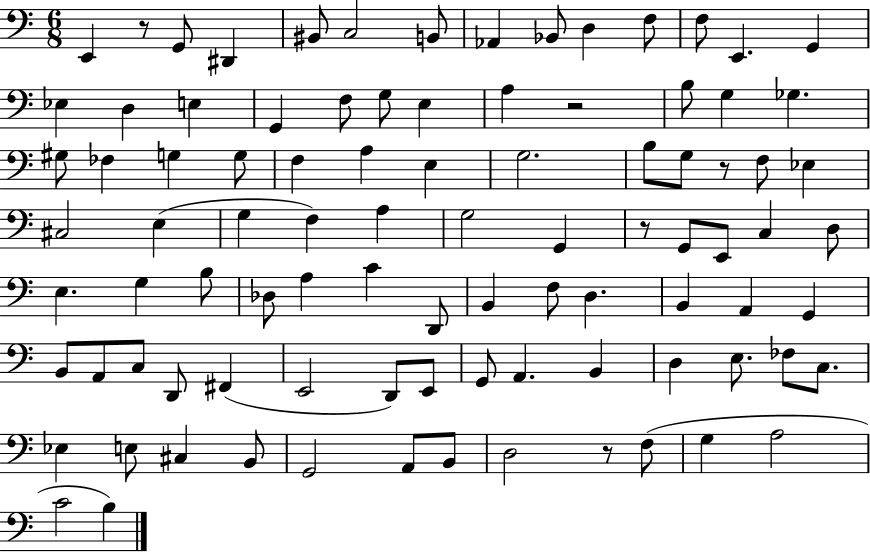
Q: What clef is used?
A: bass